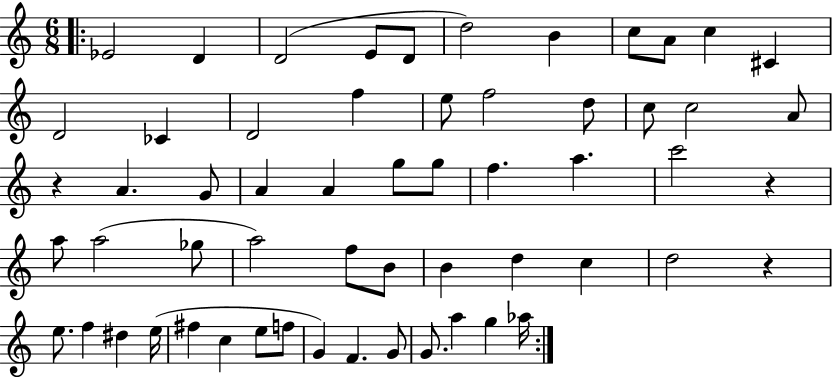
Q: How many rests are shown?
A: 3